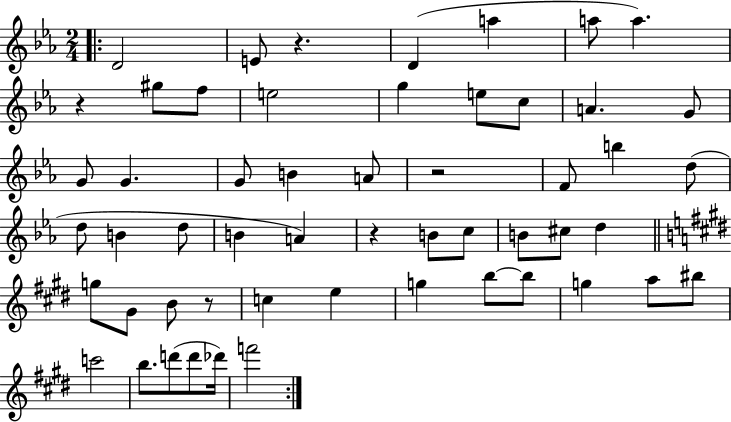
D4/h E4/e R/q. D4/q A5/q A5/e A5/q. R/q G#5/e F5/e E5/h G5/q E5/e C5/e A4/q. G4/e G4/e G4/q. G4/e B4/q A4/e R/h F4/e B5/q D5/e D5/e B4/q D5/e B4/q A4/q R/q B4/e C5/e B4/e C#5/e D5/q G5/e G#4/e B4/e R/e C5/q E5/q G5/q B5/e B5/e G5/q A5/e B#5/e C6/h B5/e. D6/e D6/e Db6/s F6/h